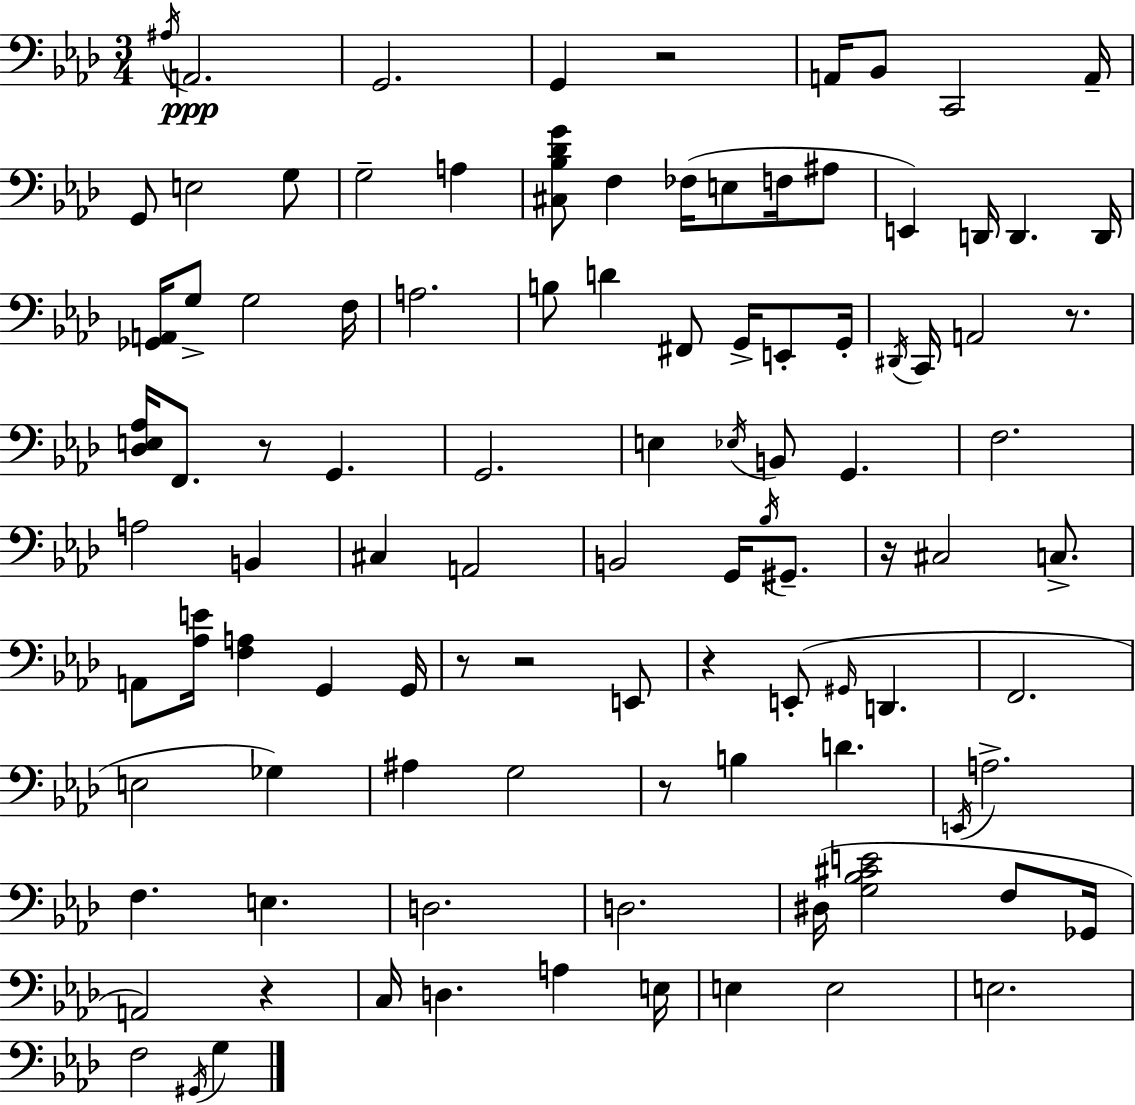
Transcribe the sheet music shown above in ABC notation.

X:1
T:
M:3/4
L:1/8
K:Ab clef=bass
{/^A,/2} !ppp!=A,,6 | G,,6 | G,,2 z4 | =A,,/2 B,, C,,4 !tenuto!=A,,/2 |
G,, =E,4 G, | !tenuto!G,4 =A,2 | [^C,B,DG] F,2 (_F,/2 =E, =F,/2 ^A, | =E,,2) =D,,/2 =D,,3 =D,,/2 |
[_G,,=A,,]/2 !accent!=G, =G,4 F,/2 | =A,6 | =B, =D2 ^F,, !accent!G,,/2 .=E,, .G,,/2 | {/^D,,/2} C,,/2 =A,,4 z3/2 |
[D,=E,A,]/2 F,,3/2 z G,,3 | G,,6 | =E,2 {/_E,/2} =B,, G,,3 | F,6 |
=A,4 =B,,2 | ^C,2 =A,,4 | =B,,4 G,,/2 {/_B,/2} !tenuto!^G,,3/2 | z/2 ^C,4 !accent!=C,3/2 |
=A,, [_A,=E]/2 [F,=A,]2 G,,2 G,,/2 | z z4 =E,, | z2 (.=E,, {^G,,/2} =D,,3 | F,,6 |
=E,4 _G,2) | ^A,2 G,4 | z =B,2 =D3 | {/=E,,/2} !accent!=A,6 |
F,3 =E,3 | =D,6 | =D,6 | (^D,/2 [G,B,^C=E]4 F, _G,,/2 |
=A,,4) z2 | C,/2 =D,3 =A,2 =E,/2 | =E,2 =E,4 | =E,6 |
F,4 {/^G,,/2} =G,2 |]